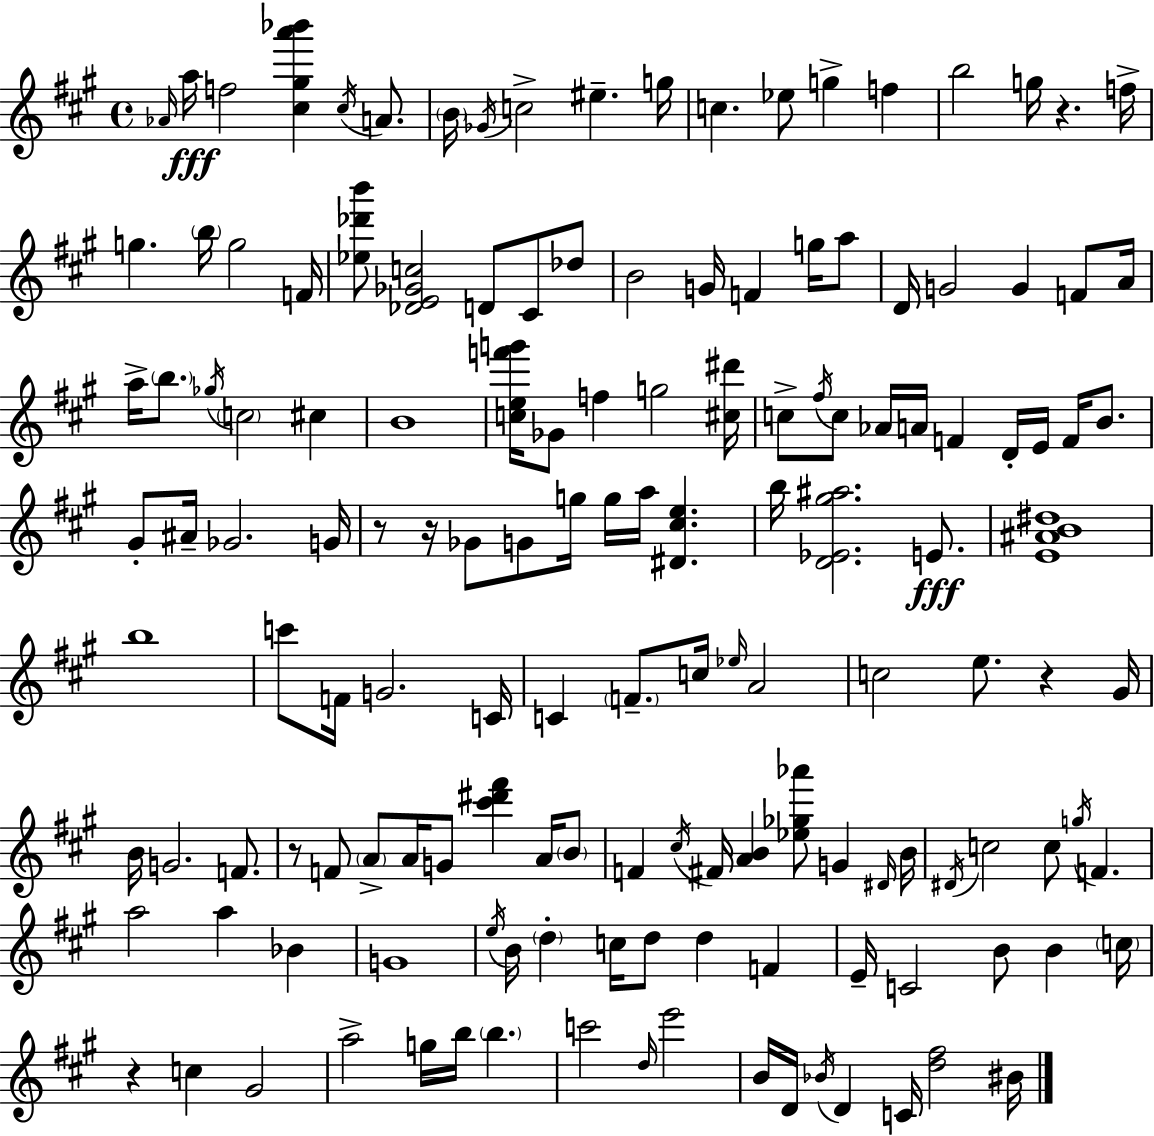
X:1
T:
M:C
L:1/8
K:A
{_A/2} !fff!=a/2 =f4 [cg=a'_b']2 {/c/2} =A3/2 | B/2 {/_G/2} !accent!=c4 !tenuto!^e3 =g/2 | =c3 _e !accent!=g2 =f2 | b4 =g/2 z3 !accent!=f/2 |
=g3 b/2 =g4 =F/2 | [_e_d'b'] [_D=E_G=c]4 =D ^C _d | B4 =G/2 =F2 =g/2 a | D/2 =G4 =G2 =F A/2 |
!accent!a/2 b3/2 {/_g/2} =c4 ^c2 | B8 | [=ce=f'=g']/2 _G =f2 =g4 [^c^d']/2 | !accent!=c {/f/2} =c _A/2 =A/2 =F2 .D/2 E/2 =F/2 B3/2 |
.G !tenuto!^A/2 _G6 =G/2 | z z/2 _G =G =g/2 =g/2 a/2 [^Dce]3 | b/2 [D_Eg^a]6 !fff!=E3/2 | [E^AB^d]8 |
b8 | =c' =F/2 =G6 =C/2 | =C2 !tenuto!=F3/2 =c/2 {_e/2} A4 | =c4 e3/2 z2 G/2 |
B/2 =G6 =F3/2 | z =F !accent!A A/2 =G [c'^d'^f']2 A/2 B | =F2 {/c/2} ^F/2 [AB]2 [_e_g_a'] =G2 {^D/2} B/2 | {/^D/2} =c4 =c {/=g/2} =F3 |
a4 a2 _B2 | =G8 | {/e/2} B/2 .d2 =c/2 d d2 =F2 | !tenuto!E/2 =C4 B B2 =c/2 |
z2 =c2 G4 | !accent!a4 =g/2 b/2 b3 | =c'4 {d/2} e'4 | B/2 D/2 {/_B/2} D2 =C/2 [df]4 ^B/2 |]